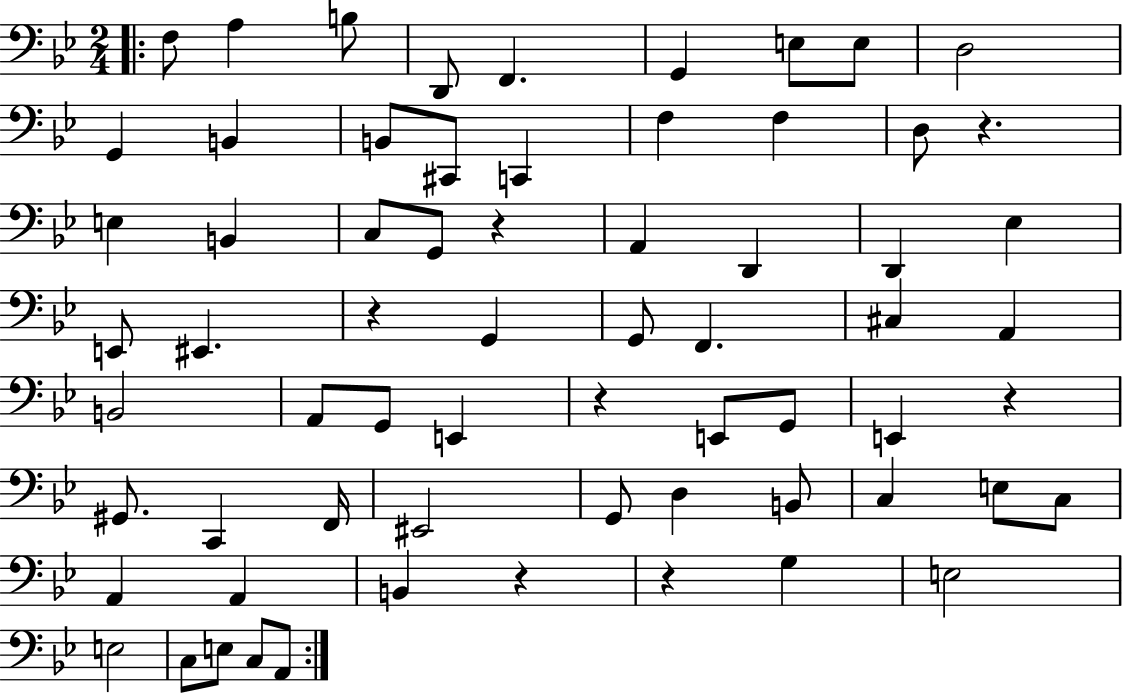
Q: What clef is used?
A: bass